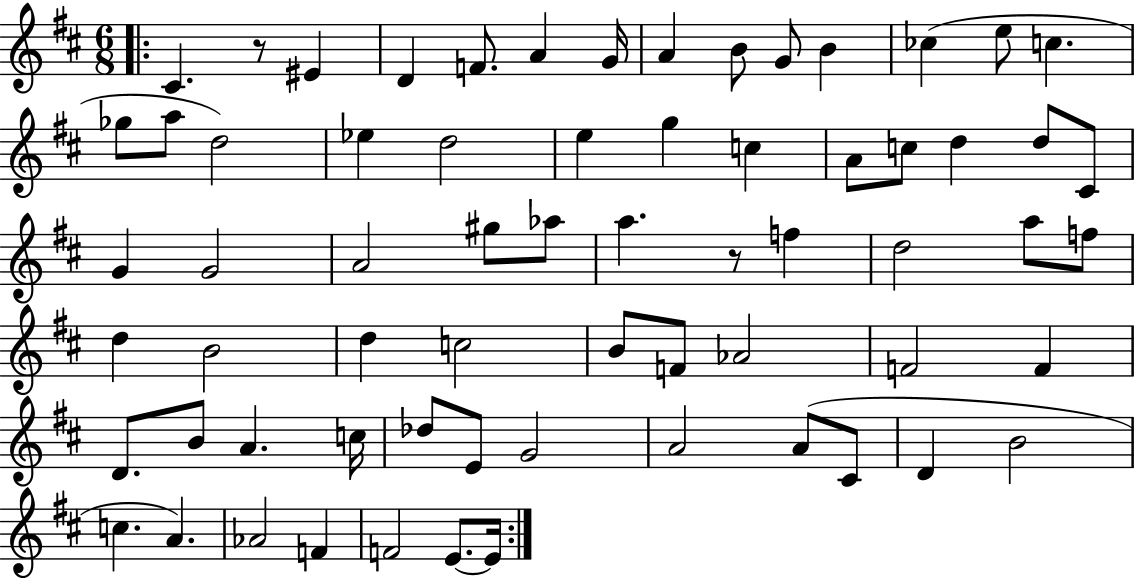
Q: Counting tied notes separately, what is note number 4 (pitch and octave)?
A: F4